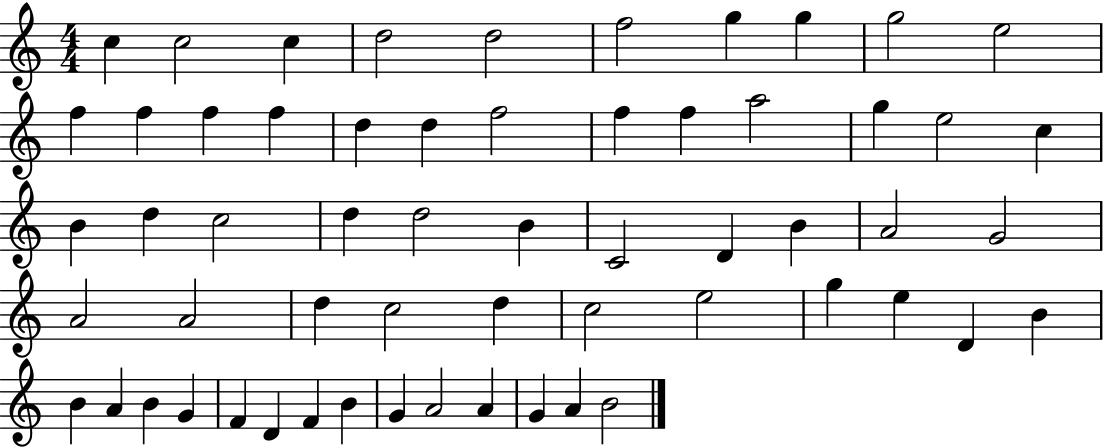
{
  \clef treble
  \numericTimeSignature
  \time 4/4
  \key c \major
  c''4 c''2 c''4 | d''2 d''2 | f''2 g''4 g''4 | g''2 e''2 | \break f''4 f''4 f''4 f''4 | d''4 d''4 f''2 | f''4 f''4 a''2 | g''4 e''2 c''4 | \break b'4 d''4 c''2 | d''4 d''2 b'4 | c'2 d'4 b'4 | a'2 g'2 | \break a'2 a'2 | d''4 c''2 d''4 | c''2 e''2 | g''4 e''4 d'4 b'4 | \break b'4 a'4 b'4 g'4 | f'4 d'4 f'4 b'4 | g'4 a'2 a'4 | g'4 a'4 b'2 | \break \bar "|."
}